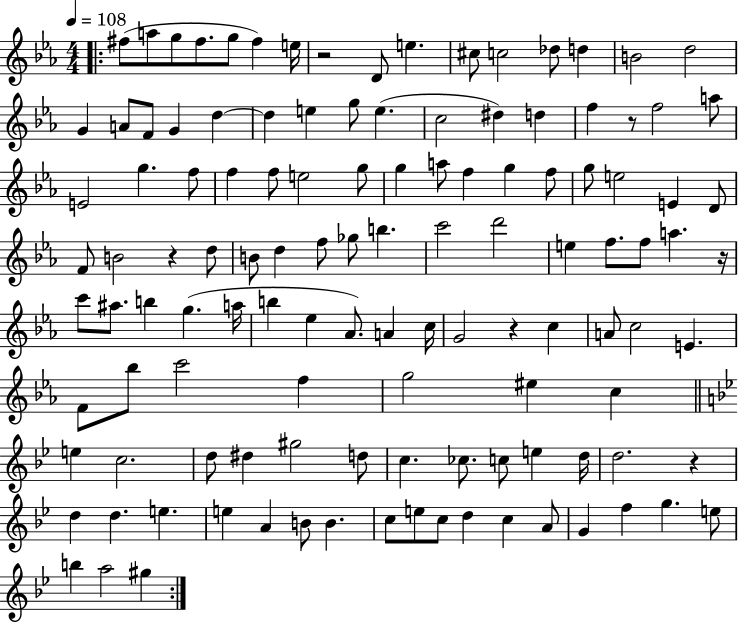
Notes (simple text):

F#5/e A5/e G5/e F#5/e. G5/e F#5/q E5/s R/h D4/e E5/q. C#5/e C5/h Db5/e D5/q B4/h D5/h G4/q A4/e F4/e G4/q D5/q D5/q E5/q G5/e E5/q. C5/h D#5/q D5/q F5/q R/e F5/h A5/e E4/h G5/q. F5/e F5/q F5/e E5/h G5/e G5/q A5/e F5/q G5/q F5/e G5/e E5/h E4/q D4/e F4/e B4/h R/q D5/e B4/e D5/q F5/e Gb5/e B5/q. C6/h D6/h E5/q F5/e. F5/e A5/q. R/s C6/e A#5/e. B5/q G5/q. A5/s B5/q Eb5/q Ab4/e. A4/q C5/s G4/h R/q C5/q A4/e C5/h E4/q. F4/e Bb5/e C6/h F5/q G5/h E#5/q C5/q E5/q C5/h. D5/e D#5/q G#5/h D5/e C5/q. Cb5/e. C5/e E5/q D5/s D5/h. R/q D5/q D5/q. E5/q. E5/q A4/q B4/e B4/q. C5/e E5/e C5/e D5/q C5/q A4/e G4/q F5/q G5/q. E5/e B5/q A5/h G#5/q